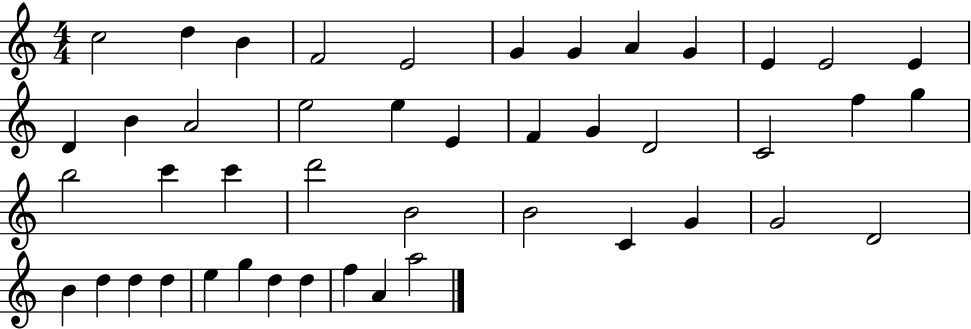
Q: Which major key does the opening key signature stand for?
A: C major